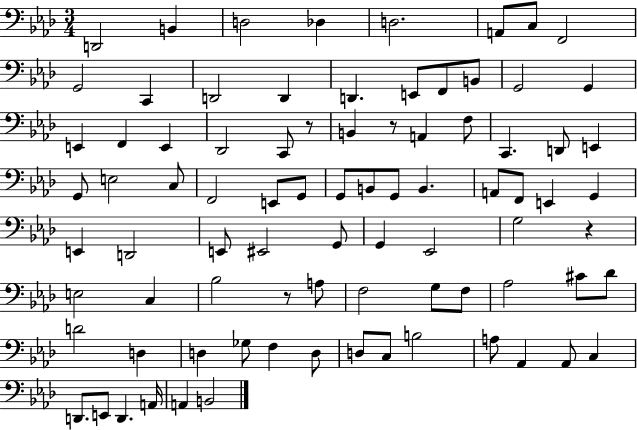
{
  \clef bass
  \numericTimeSignature
  \time 3/4
  \key aes \major
  d,2 b,4 | d2 des4 | d2. | a,8 c8 f,2 | \break g,2 c,4 | d,2 d,4 | d,4. e,8 f,8 b,8 | g,2 g,4 | \break e,4 f,4 e,4 | des,2 c,8 r8 | b,4 r8 a,4 f8 | c,4. d,8 e,4 | \break g,8 e2 c8 | f,2 e,8 g,8 | g,8 b,8 g,8 b,4. | a,8 f,8 e,4 g,4 | \break e,4 d,2 | e,8 eis,2 g,8 | g,4 ees,2 | g2 r4 | \break e2 c4 | bes2 r8 a8 | f2 g8 f8 | aes2 cis'8 des'8 | \break d'2 d4 | d4 ges8 f4 d8 | d8 c8 b2 | a8 aes,4 aes,8 c4 | \break d,8. e,8 d,4. a,16 | a,4 b,2 | \bar "|."
}